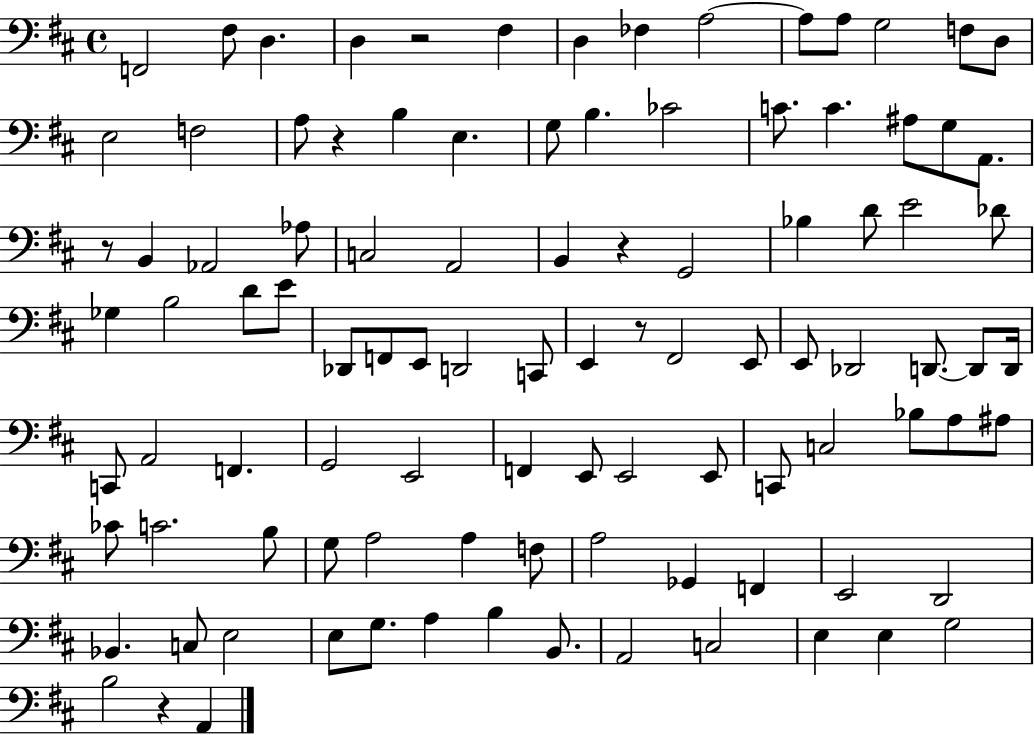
F2/h F#3/e D3/q. D3/q R/h F#3/q D3/q Fb3/q A3/h A3/e A3/e G3/h F3/e D3/e E3/h F3/h A3/e R/q B3/q E3/q. G3/e B3/q. Cb4/h C4/e. C4/q. A#3/e G3/e A2/e. R/e B2/q Ab2/h Ab3/e C3/h A2/h B2/q R/q G2/h Bb3/q D4/e E4/h Db4/e Gb3/q B3/h D4/e E4/e Db2/e F2/e E2/e D2/h C2/e E2/q R/e F#2/h E2/e E2/e Db2/h D2/e. D2/e D2/s C2/e A2/h F2/q. G2/h E2/h F2/q E2/e E2/h E2/e C2/e C3/h Bb3/e A3/e A#3/e Cb4/e C4/h. B3/e G3/e A3/h A3/q F3/e A3/h Gb2/q F2/q E2/h D2/h Bb2/q. C3/e E3/h E3/e G3/e. A3/q B3/q B2/e. A2/h C3/h E3/q E3/q G3/h B3/h R/q A2/q